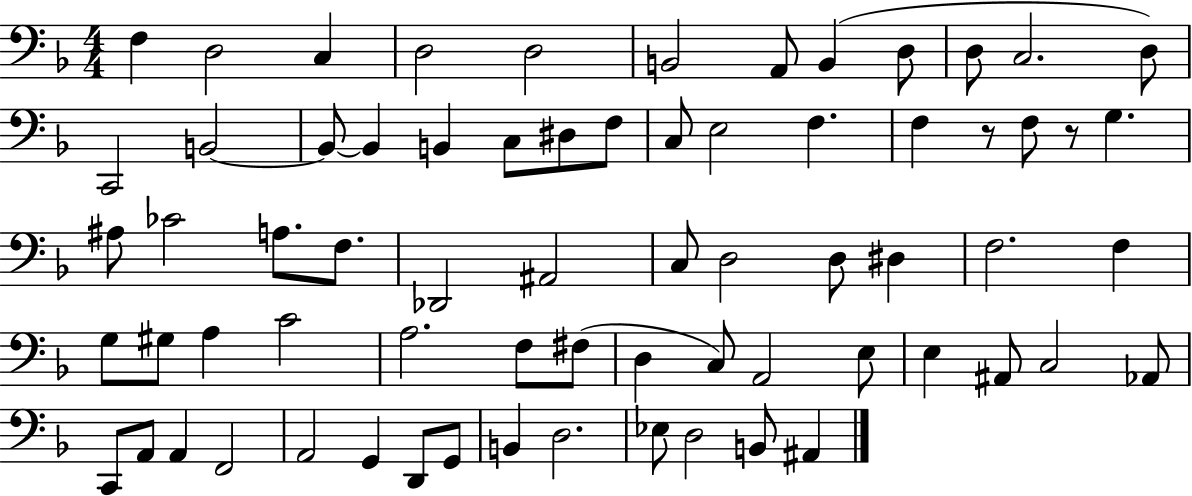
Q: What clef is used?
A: bass